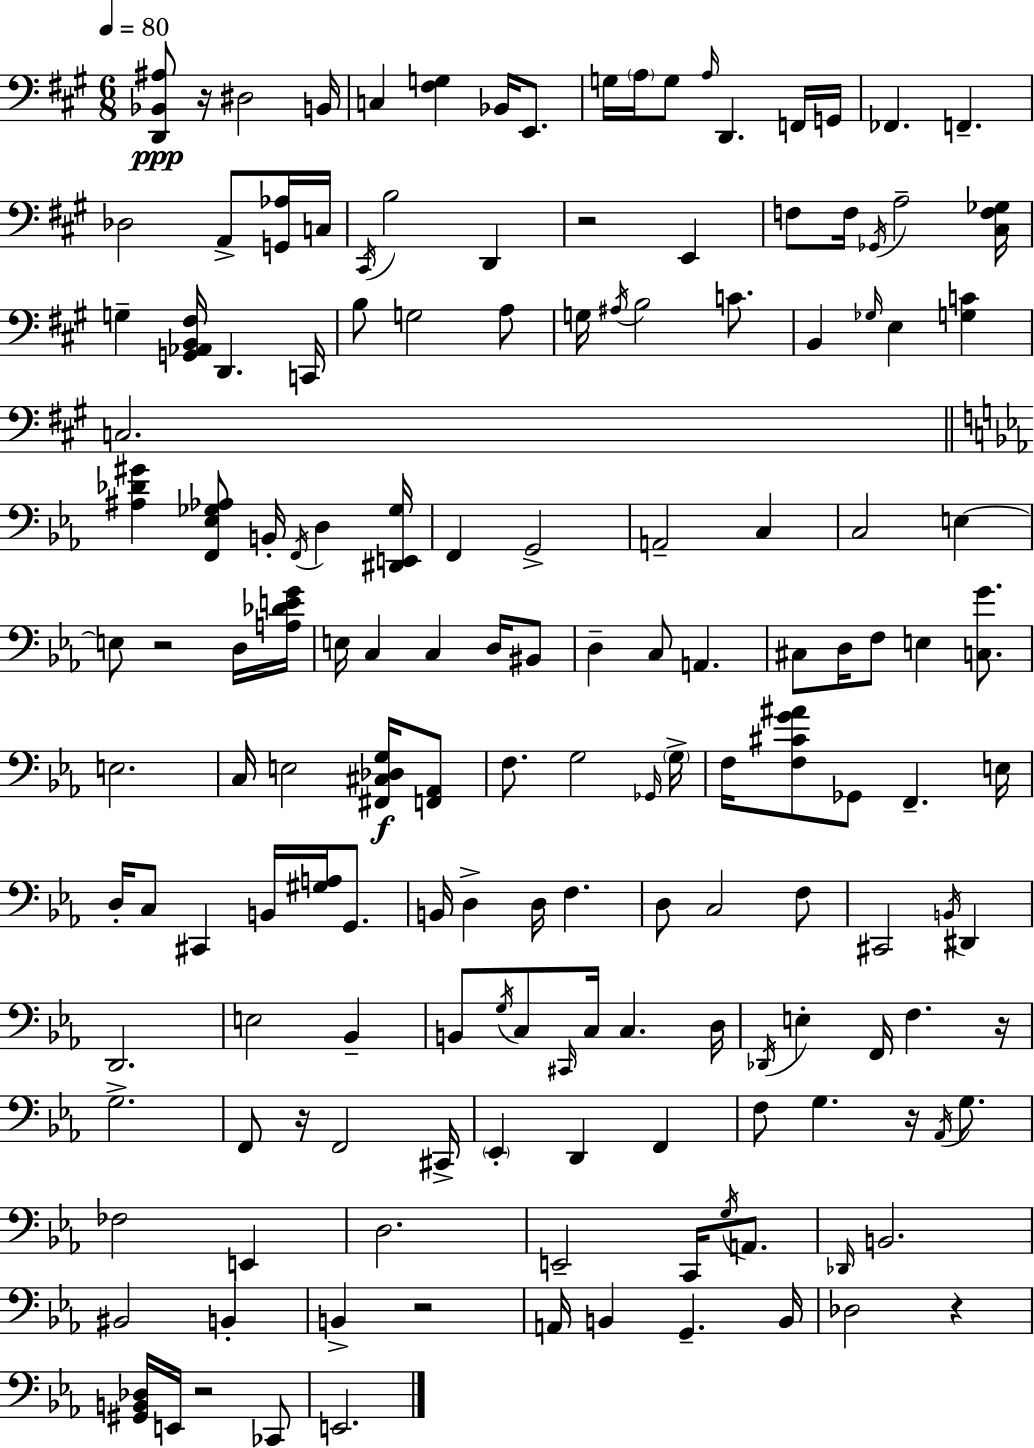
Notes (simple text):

[D2,Bb2,A#3]/e R/s D#3/h B2/s C3/q [F#3,G3]/q Bb2/s E2/e. G3/s A3/s G3/e {A3/s} D2/q. F2/s G2/s Fb2/q. F2/q. Db3/h A2/e [G2,Ab3]/s C3/s {C#2/s} B3/h D2/q R/h E2/q F3/e F3/s {Gb2/s} A3/h [C#3,F3,Gb3]/s G3/q [G2,Ab2,B2,F#3]/s D2/q. C2/s B3/e G3/h A3/e G3/s {A#3/s} B3/h C4/e. B2/q {Gb3/s} E3/q [G3,C4]/q C3/h. [A#3,Db4,G#4]/q [F2,Eb3,Gb3,Ab3]/e B2/s {F2/s} D3/q [D#2,E2,Gb3]/s F2/q G2/h A2/h C3/q C3/h E3/q E3/e R/h D3/s [A3,Db4,E4,G4]/s E3/s C3/q C3/q D3/s B#2/e D3/q C3/e A2/q. C#3/e D3/s F3/e E3/q [C3,G4]/e. E3/h. C3/s E3/h [F#2,C#3,Db3,G3]/s [F2,Ab2]/e F3/e. G3/h {Gb2/s} G3/s F3/s [F3,C#4,G4,A#4]/e Gb2/e F2/q. E3/s D3/s C3/e C#2/q B2/s [G#3,A3]/s G2/e. B2/s D3/q D3/s F3/q. D3/e C3/h F3/e C#2/h {B2/s} D#2/q D2/h. E3/h Bb2/q B2/e {G3/s} C3/e {C#2/s} C3/s C3/q. D3/s {Db2/s} E3/q F2/s F3/q. R/s G3/h. F2/e R/s F2/h C#2/s Eb2/q D2/q F2/q F3/e G3/q. R/s {Ab2/s} G3/e. Fb3/h E2/q D3/h. E2/h C2/s {G3/s} A2/e. {Db2/s} B2/h. B#2/h B2/q B2/q R/h A2/s B2/q G2/q. B2/s Db3/h R/q [G#2,B2,Db3]/s E2/s R/h Cb2/e E2/h.